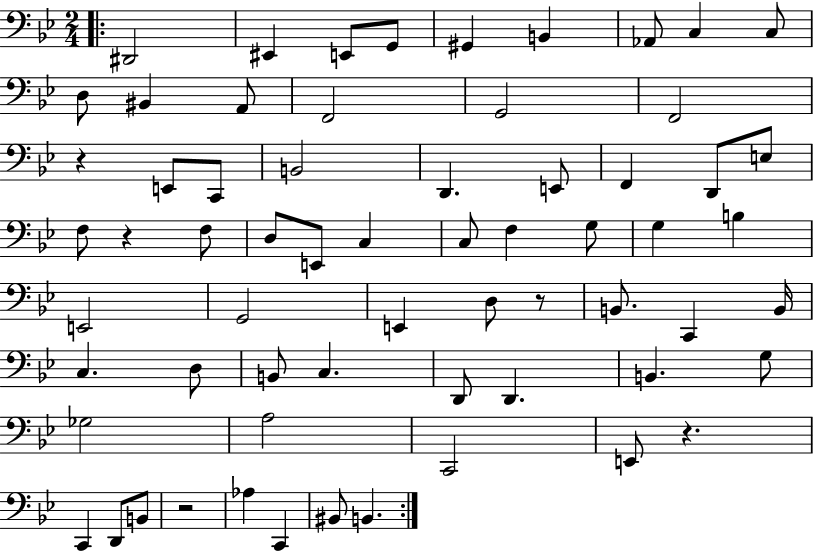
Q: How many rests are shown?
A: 5